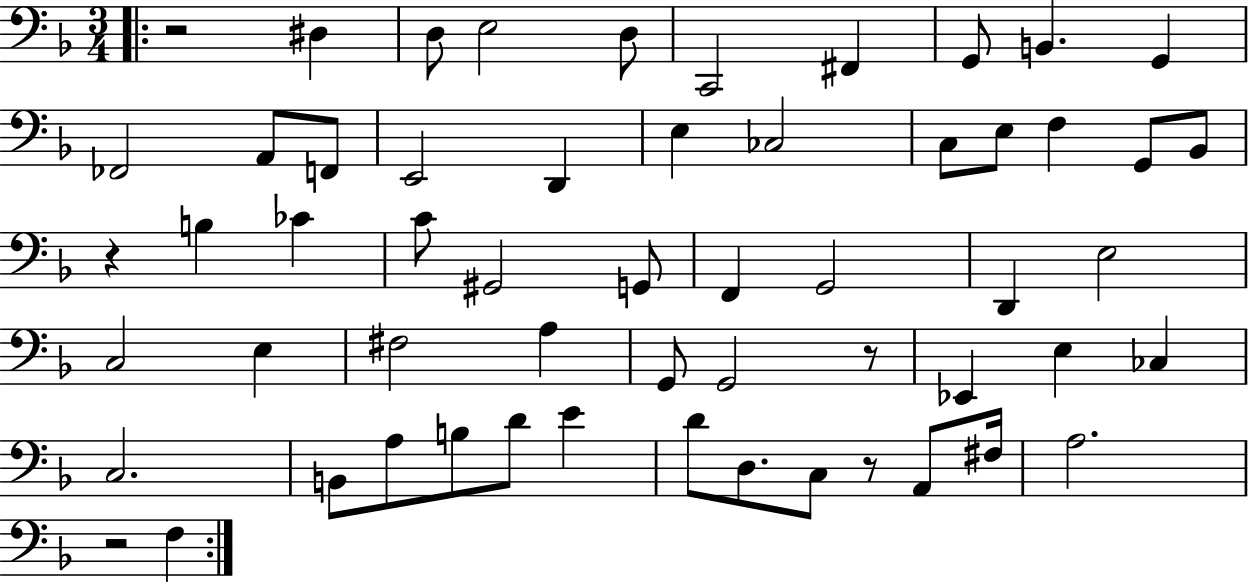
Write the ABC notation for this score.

X:1
T:
M:3/4
L:1/8
K:F clef=bass
|: z4 ^D,2 | D, E,4 D, | C,,4 ^F,,2 | G,, =B,,3 G,,2 |
_F,,4 A,, =F,, | E,,4 D,,2 | E,2 _C,4 | C, E, F,2 G,, B,, |
z2 =B,2 _C2 | C ^G,,4 =G,, | F,,2 G,,4 | D,,2 E,4 |
C,4 E,2 | ^F,4 A,2 | G,, G,,4 z | _E,,2 =E,2 _C,2 |
C,6 | =B,, A, =B, D E2 | D D,3/2 C, z A,, ^F,/2 | A,6 |
z4 F,2 :|